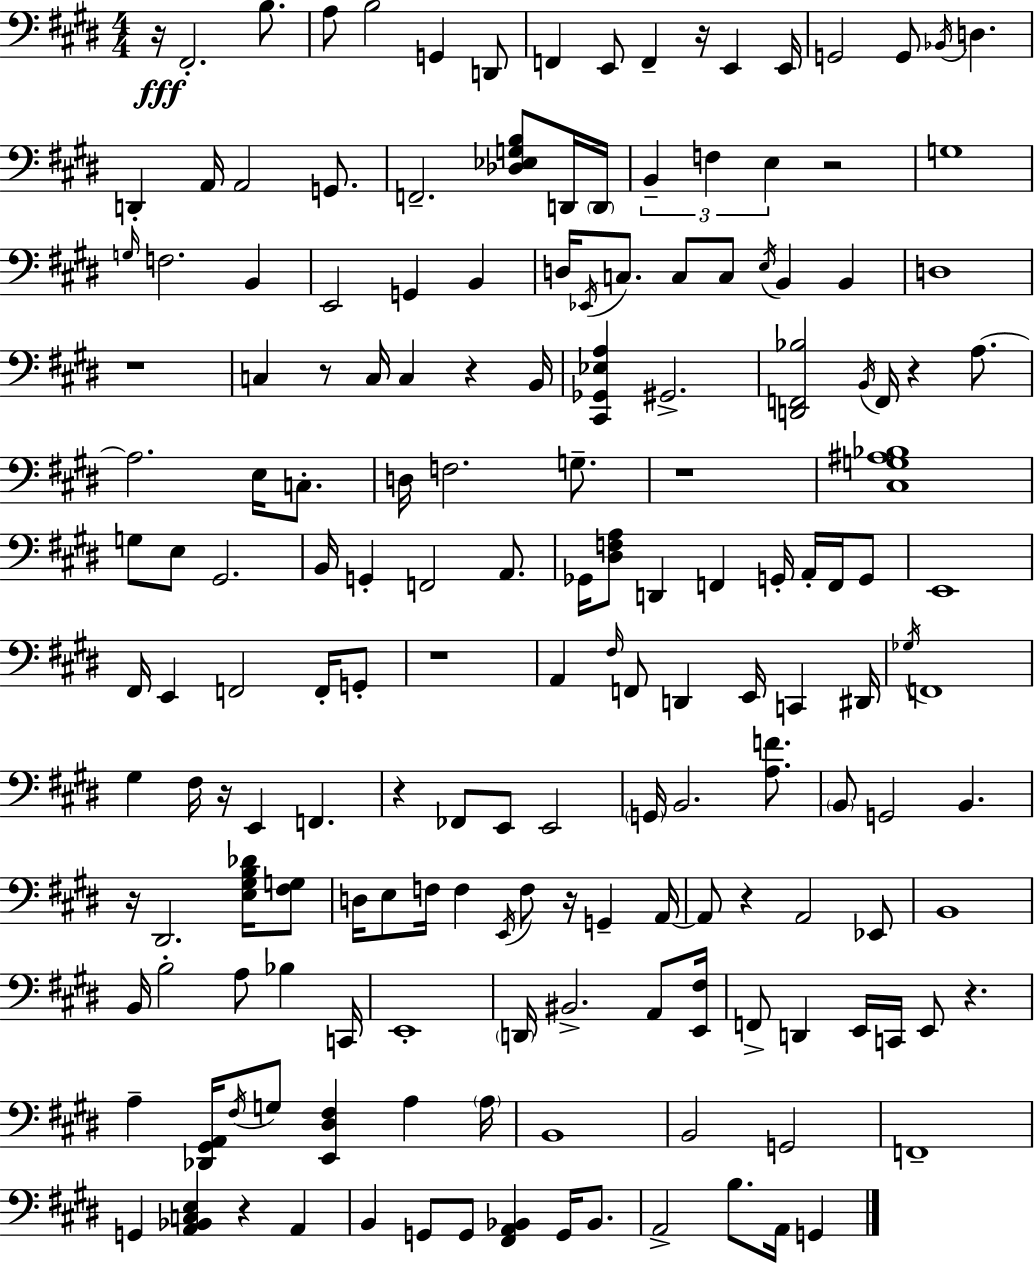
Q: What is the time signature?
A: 4/4